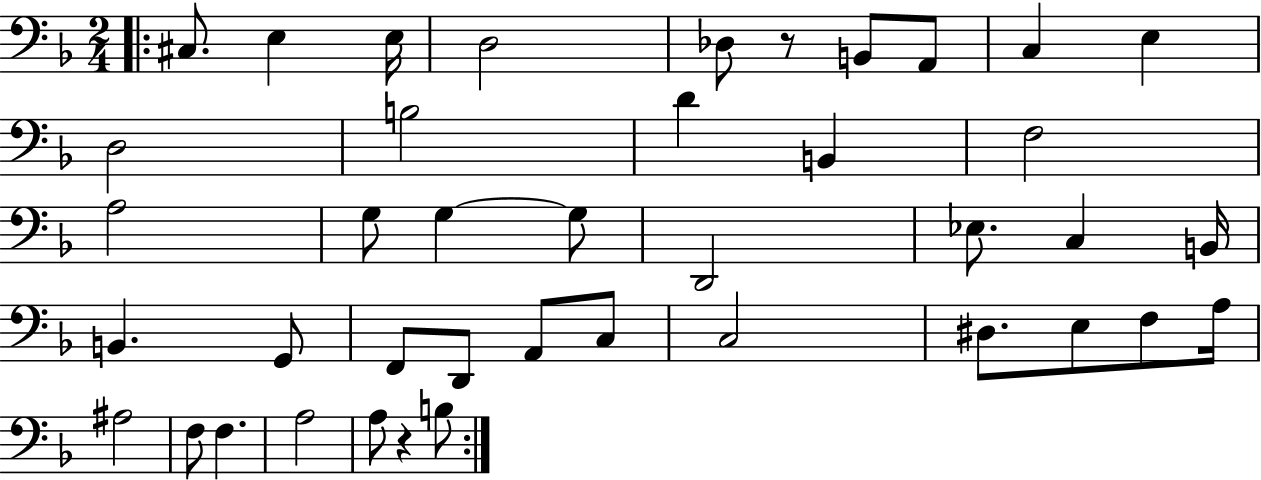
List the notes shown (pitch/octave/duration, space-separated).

C#3/e. E3/q E3/s D3/h Db3/e R/e B2/e A2/e C3/q E3/q D3/h B3/h D4/q B2/q F3/h A3/h G3/e G3/q G3/e D2/h Eb3/e. C3/q B2/s B2/q. G2/e F2/e D2/e A2/e C3/e C3/h D#3/e. E3/e F3/e A3/s A#3/h F3/e F3/q. A3/h A3/e R/q B3/e